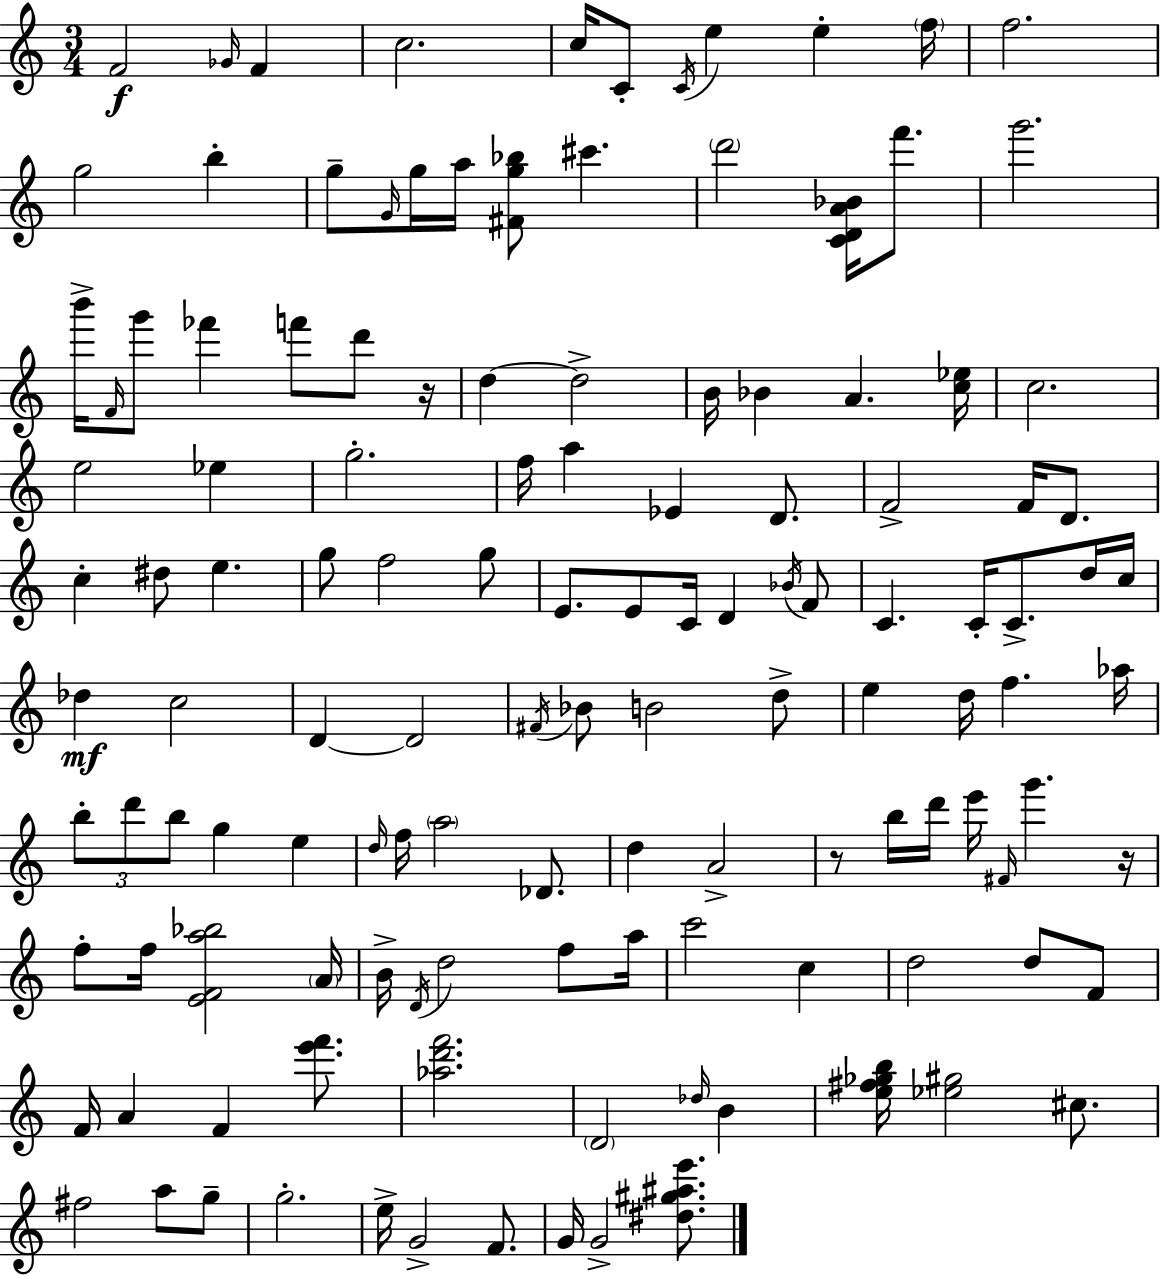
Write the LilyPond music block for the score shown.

{
  \clef treble
  \numericTimeSignature
  \time 3/4
  \key a \minor
  f'2\f \grace { ges'16 } f'4 | c''2. | c''16 c'8-. \acciaccatura { c'16 } e''4 e''4-. \parenthesize f''16 | f''2. | \break g''2 b''4-. | g''8-- \grace { g'16 } g''16 a''16 <fis' g'' bes''>8 cis'''4. | \parenthesize d'''2 <c' d' a' bes'>16 f'''8. | g'''2. | \break b'''16-> \grace { f'16 } g'''8 fes'''4 f'''8 d'''8 r16 | d''4~ d''2-> | b'16 bes'4 a'4. <c'' ees''>16 | c''2. | \break e''2 ees''4 | g''2.-. | f''16 a''4 ees'4 d'8. | f'2-> f'16 d'8. | \break c''4-. dis''8 e''4. | g''8 f''2 g''8 | e'8. e'8 c'16 d'4 \acciaccatura { bes'16 } f'8 | c'4. c'16-. c'8.-> d''16 c''16 | \break des''4\mf c''2 | d'4~ d'2 | \acciaccatura { fis'16 } bes'8 b'2 d''8-> | e''4 d''16 f''4. aes''16 | \break \tuplet 3/2 { b''8-. d'''8 b''8 } g''4 e''4 | \grace { d''16 } f''16 \parenthesize a''2 des'8. | d''4 a'2-> | r8 b''16 d'''16 e'''16 \grace { fis'16 } g'''4. r16 | \break f''8-. f''16 <e' f' a'' bes''>2 \parenthesize a'16 | b'16-> \acciaccatura { d'16 } d''2 f''8 a''16 | c'''2 c''4 | d''2 d''8 f'8 | \break f'16 a'4 f'4 <e''' f'''>8. | <aes'' d''' f'''>2. | \parenthesize d'2 \grace { des''16 } b'4 | <e'' fis'' ges'' b''>16 <ees'' gis''>2 cis''8. | \break fis''2 a''8 g''8-- | g''2.-. | e''16-> g'2-> f'8. | g'16 g'2-> <dis'' gis'' ais'' e'''>8. | \break \bar "|."
}